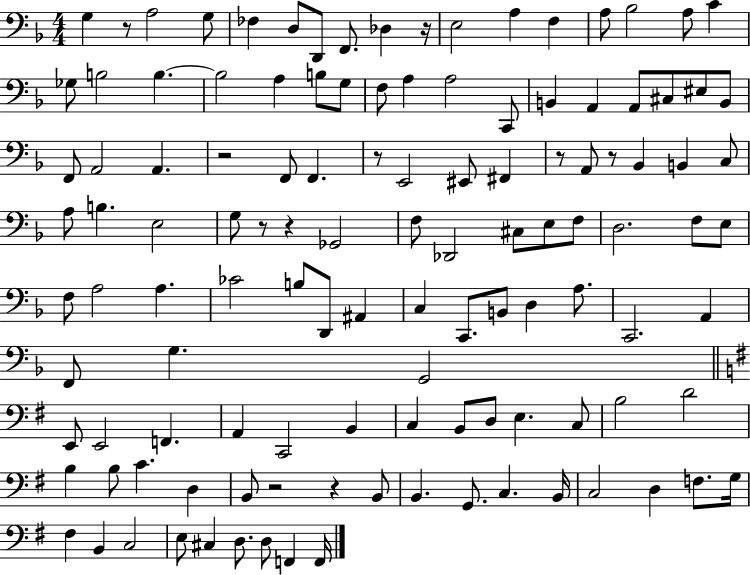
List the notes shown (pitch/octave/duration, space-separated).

G3/q R/e A3/h G3/e Fb3/q D3/e D2/e F2/e. Db3/q R/s E3/h A3/q F3/q A3/e Bb3/h A3/e C4/q Gb3/e B3/h B3/q. B3/h A3/q B3/e G3/e F3/e A3/q A3/h C2/e B2/q A2/q A2/e C#3/e E#3/e B2/e F2/e A2/h A2/q. R/h F2/e F2/q. R/e E2/h E#2/e F#2/q R/e A2/e R/e Bb2/q B2/q C3/e A3/e B3/q. E3/h G3/e R/e R/q Gb2/h F3/e Db2/h C#3/e E3/e F3/e D3/h. F3/e E3/e F3/e A3/h A3/q. Cb4/h B3/e D2/e A#2/q C3/q C2/e. B2/e D3/q A3/e. C2/h. A2/q F2/e G3/q. G2/h E2/e E2/h F2/q. A2/q C2/h B2/q C3/q B2/e D3/e E3/q. C3/e B3/h D4/h B3/q B3/e C4/q. D3/q B2/e R/h R/q B2/e B2/q. G2/e. C3/q. B2/s C3/h D3/q F3/e. G3/s F#3/q B2/q C3/h E3/e C#3/q D3/e. D3/e F2/q F2/s